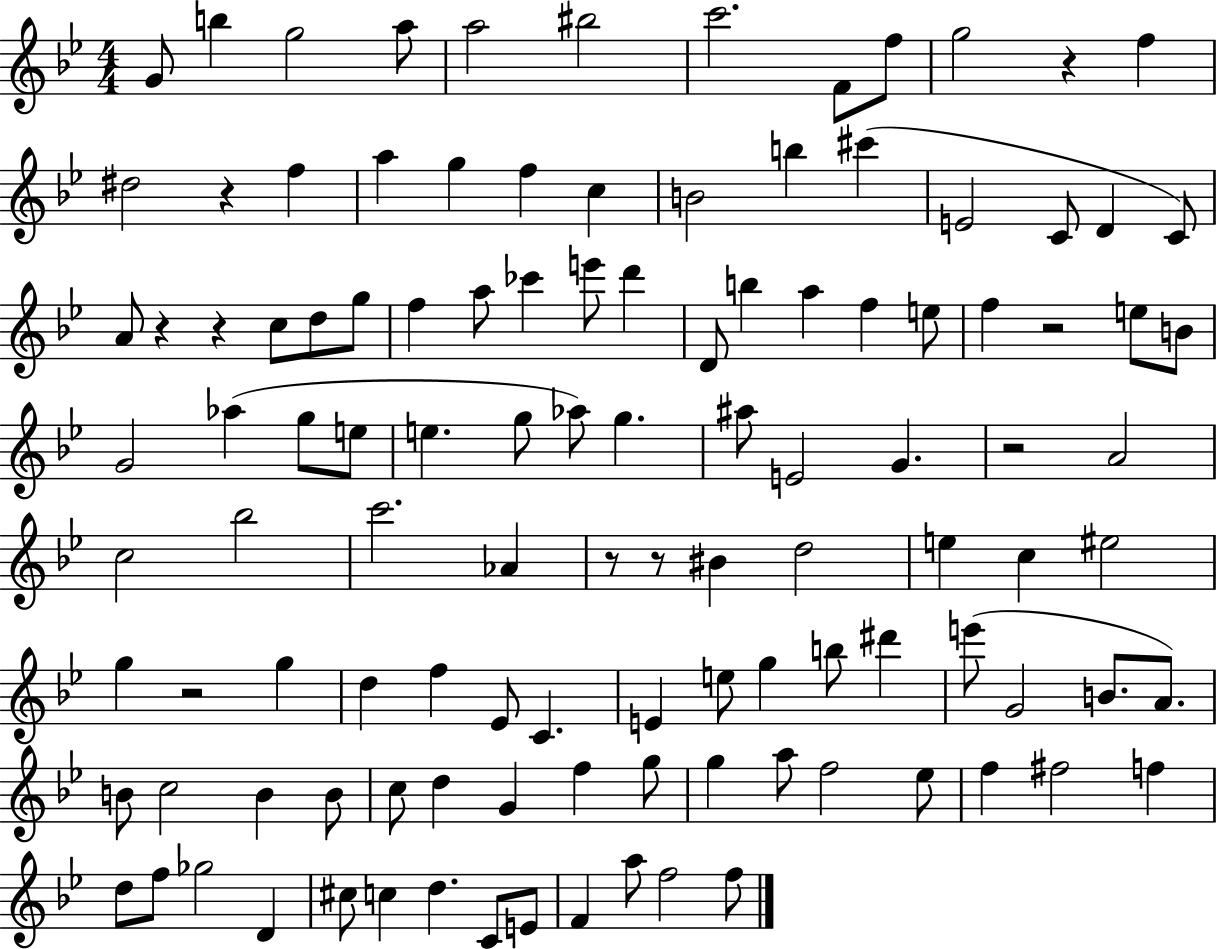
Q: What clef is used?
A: treble